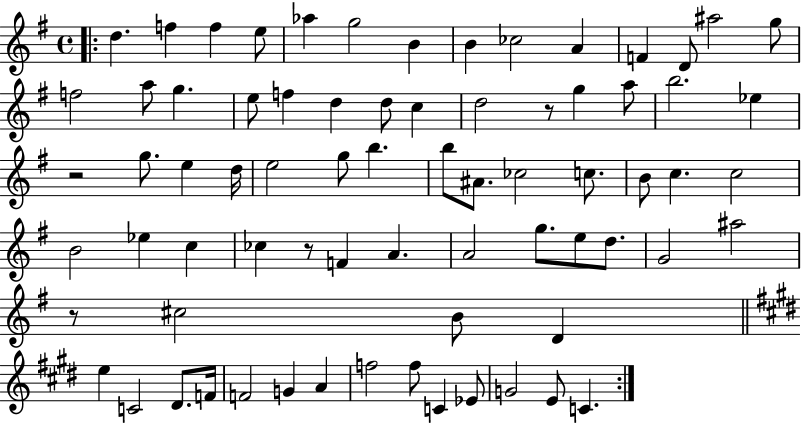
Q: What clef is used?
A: treble